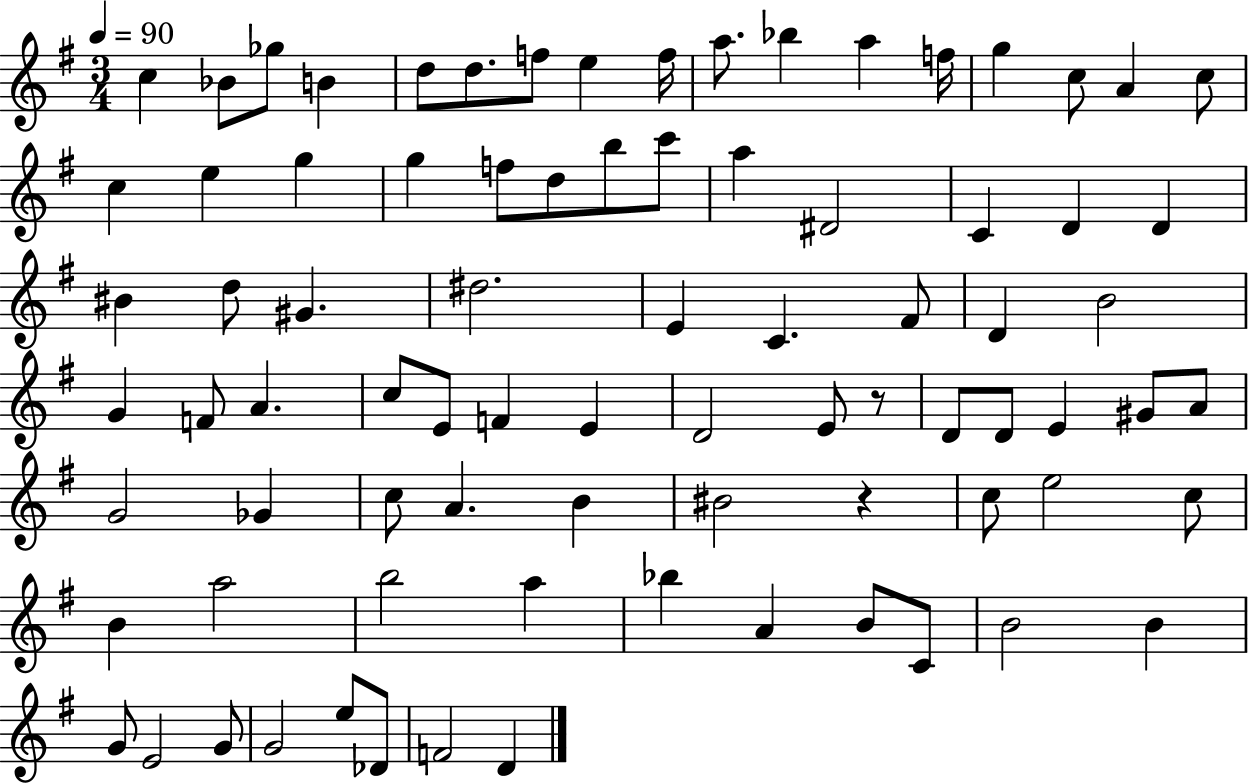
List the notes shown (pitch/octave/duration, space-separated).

C5/q Bb4/e Gb5/e B4/q D5/e D5/e. F5/e E5/q F5/s A5/e. Bb5/q A5/q F5/s G5/q C5/e A4/q C5/e C5/q E5/q G5/q G5/q F5/e D5/e B5/e C6/e A5/q D#4/h C4/q D4/q D4/q B#4/q D5/e G#4/q. D#5/h. E4/q C4/q. F#4/e D4/q B4/h G4/q F4/e A4/q. C5/e E4/e F4/q E4/q D4/h E4/e R/e D4/e D4/e E4/q G#4/e A4/e G4/h Gb4/q C5/e A4/q. B4/q B#4/h R/q C5/e E5/h C5/e B4/q A5/h B5/h A5/q Bb5/q A4/q B4/e C4/e B4/h B4/q G4/e E4/h G4/e G4/h E5/e Db4/e F4/h D4/q